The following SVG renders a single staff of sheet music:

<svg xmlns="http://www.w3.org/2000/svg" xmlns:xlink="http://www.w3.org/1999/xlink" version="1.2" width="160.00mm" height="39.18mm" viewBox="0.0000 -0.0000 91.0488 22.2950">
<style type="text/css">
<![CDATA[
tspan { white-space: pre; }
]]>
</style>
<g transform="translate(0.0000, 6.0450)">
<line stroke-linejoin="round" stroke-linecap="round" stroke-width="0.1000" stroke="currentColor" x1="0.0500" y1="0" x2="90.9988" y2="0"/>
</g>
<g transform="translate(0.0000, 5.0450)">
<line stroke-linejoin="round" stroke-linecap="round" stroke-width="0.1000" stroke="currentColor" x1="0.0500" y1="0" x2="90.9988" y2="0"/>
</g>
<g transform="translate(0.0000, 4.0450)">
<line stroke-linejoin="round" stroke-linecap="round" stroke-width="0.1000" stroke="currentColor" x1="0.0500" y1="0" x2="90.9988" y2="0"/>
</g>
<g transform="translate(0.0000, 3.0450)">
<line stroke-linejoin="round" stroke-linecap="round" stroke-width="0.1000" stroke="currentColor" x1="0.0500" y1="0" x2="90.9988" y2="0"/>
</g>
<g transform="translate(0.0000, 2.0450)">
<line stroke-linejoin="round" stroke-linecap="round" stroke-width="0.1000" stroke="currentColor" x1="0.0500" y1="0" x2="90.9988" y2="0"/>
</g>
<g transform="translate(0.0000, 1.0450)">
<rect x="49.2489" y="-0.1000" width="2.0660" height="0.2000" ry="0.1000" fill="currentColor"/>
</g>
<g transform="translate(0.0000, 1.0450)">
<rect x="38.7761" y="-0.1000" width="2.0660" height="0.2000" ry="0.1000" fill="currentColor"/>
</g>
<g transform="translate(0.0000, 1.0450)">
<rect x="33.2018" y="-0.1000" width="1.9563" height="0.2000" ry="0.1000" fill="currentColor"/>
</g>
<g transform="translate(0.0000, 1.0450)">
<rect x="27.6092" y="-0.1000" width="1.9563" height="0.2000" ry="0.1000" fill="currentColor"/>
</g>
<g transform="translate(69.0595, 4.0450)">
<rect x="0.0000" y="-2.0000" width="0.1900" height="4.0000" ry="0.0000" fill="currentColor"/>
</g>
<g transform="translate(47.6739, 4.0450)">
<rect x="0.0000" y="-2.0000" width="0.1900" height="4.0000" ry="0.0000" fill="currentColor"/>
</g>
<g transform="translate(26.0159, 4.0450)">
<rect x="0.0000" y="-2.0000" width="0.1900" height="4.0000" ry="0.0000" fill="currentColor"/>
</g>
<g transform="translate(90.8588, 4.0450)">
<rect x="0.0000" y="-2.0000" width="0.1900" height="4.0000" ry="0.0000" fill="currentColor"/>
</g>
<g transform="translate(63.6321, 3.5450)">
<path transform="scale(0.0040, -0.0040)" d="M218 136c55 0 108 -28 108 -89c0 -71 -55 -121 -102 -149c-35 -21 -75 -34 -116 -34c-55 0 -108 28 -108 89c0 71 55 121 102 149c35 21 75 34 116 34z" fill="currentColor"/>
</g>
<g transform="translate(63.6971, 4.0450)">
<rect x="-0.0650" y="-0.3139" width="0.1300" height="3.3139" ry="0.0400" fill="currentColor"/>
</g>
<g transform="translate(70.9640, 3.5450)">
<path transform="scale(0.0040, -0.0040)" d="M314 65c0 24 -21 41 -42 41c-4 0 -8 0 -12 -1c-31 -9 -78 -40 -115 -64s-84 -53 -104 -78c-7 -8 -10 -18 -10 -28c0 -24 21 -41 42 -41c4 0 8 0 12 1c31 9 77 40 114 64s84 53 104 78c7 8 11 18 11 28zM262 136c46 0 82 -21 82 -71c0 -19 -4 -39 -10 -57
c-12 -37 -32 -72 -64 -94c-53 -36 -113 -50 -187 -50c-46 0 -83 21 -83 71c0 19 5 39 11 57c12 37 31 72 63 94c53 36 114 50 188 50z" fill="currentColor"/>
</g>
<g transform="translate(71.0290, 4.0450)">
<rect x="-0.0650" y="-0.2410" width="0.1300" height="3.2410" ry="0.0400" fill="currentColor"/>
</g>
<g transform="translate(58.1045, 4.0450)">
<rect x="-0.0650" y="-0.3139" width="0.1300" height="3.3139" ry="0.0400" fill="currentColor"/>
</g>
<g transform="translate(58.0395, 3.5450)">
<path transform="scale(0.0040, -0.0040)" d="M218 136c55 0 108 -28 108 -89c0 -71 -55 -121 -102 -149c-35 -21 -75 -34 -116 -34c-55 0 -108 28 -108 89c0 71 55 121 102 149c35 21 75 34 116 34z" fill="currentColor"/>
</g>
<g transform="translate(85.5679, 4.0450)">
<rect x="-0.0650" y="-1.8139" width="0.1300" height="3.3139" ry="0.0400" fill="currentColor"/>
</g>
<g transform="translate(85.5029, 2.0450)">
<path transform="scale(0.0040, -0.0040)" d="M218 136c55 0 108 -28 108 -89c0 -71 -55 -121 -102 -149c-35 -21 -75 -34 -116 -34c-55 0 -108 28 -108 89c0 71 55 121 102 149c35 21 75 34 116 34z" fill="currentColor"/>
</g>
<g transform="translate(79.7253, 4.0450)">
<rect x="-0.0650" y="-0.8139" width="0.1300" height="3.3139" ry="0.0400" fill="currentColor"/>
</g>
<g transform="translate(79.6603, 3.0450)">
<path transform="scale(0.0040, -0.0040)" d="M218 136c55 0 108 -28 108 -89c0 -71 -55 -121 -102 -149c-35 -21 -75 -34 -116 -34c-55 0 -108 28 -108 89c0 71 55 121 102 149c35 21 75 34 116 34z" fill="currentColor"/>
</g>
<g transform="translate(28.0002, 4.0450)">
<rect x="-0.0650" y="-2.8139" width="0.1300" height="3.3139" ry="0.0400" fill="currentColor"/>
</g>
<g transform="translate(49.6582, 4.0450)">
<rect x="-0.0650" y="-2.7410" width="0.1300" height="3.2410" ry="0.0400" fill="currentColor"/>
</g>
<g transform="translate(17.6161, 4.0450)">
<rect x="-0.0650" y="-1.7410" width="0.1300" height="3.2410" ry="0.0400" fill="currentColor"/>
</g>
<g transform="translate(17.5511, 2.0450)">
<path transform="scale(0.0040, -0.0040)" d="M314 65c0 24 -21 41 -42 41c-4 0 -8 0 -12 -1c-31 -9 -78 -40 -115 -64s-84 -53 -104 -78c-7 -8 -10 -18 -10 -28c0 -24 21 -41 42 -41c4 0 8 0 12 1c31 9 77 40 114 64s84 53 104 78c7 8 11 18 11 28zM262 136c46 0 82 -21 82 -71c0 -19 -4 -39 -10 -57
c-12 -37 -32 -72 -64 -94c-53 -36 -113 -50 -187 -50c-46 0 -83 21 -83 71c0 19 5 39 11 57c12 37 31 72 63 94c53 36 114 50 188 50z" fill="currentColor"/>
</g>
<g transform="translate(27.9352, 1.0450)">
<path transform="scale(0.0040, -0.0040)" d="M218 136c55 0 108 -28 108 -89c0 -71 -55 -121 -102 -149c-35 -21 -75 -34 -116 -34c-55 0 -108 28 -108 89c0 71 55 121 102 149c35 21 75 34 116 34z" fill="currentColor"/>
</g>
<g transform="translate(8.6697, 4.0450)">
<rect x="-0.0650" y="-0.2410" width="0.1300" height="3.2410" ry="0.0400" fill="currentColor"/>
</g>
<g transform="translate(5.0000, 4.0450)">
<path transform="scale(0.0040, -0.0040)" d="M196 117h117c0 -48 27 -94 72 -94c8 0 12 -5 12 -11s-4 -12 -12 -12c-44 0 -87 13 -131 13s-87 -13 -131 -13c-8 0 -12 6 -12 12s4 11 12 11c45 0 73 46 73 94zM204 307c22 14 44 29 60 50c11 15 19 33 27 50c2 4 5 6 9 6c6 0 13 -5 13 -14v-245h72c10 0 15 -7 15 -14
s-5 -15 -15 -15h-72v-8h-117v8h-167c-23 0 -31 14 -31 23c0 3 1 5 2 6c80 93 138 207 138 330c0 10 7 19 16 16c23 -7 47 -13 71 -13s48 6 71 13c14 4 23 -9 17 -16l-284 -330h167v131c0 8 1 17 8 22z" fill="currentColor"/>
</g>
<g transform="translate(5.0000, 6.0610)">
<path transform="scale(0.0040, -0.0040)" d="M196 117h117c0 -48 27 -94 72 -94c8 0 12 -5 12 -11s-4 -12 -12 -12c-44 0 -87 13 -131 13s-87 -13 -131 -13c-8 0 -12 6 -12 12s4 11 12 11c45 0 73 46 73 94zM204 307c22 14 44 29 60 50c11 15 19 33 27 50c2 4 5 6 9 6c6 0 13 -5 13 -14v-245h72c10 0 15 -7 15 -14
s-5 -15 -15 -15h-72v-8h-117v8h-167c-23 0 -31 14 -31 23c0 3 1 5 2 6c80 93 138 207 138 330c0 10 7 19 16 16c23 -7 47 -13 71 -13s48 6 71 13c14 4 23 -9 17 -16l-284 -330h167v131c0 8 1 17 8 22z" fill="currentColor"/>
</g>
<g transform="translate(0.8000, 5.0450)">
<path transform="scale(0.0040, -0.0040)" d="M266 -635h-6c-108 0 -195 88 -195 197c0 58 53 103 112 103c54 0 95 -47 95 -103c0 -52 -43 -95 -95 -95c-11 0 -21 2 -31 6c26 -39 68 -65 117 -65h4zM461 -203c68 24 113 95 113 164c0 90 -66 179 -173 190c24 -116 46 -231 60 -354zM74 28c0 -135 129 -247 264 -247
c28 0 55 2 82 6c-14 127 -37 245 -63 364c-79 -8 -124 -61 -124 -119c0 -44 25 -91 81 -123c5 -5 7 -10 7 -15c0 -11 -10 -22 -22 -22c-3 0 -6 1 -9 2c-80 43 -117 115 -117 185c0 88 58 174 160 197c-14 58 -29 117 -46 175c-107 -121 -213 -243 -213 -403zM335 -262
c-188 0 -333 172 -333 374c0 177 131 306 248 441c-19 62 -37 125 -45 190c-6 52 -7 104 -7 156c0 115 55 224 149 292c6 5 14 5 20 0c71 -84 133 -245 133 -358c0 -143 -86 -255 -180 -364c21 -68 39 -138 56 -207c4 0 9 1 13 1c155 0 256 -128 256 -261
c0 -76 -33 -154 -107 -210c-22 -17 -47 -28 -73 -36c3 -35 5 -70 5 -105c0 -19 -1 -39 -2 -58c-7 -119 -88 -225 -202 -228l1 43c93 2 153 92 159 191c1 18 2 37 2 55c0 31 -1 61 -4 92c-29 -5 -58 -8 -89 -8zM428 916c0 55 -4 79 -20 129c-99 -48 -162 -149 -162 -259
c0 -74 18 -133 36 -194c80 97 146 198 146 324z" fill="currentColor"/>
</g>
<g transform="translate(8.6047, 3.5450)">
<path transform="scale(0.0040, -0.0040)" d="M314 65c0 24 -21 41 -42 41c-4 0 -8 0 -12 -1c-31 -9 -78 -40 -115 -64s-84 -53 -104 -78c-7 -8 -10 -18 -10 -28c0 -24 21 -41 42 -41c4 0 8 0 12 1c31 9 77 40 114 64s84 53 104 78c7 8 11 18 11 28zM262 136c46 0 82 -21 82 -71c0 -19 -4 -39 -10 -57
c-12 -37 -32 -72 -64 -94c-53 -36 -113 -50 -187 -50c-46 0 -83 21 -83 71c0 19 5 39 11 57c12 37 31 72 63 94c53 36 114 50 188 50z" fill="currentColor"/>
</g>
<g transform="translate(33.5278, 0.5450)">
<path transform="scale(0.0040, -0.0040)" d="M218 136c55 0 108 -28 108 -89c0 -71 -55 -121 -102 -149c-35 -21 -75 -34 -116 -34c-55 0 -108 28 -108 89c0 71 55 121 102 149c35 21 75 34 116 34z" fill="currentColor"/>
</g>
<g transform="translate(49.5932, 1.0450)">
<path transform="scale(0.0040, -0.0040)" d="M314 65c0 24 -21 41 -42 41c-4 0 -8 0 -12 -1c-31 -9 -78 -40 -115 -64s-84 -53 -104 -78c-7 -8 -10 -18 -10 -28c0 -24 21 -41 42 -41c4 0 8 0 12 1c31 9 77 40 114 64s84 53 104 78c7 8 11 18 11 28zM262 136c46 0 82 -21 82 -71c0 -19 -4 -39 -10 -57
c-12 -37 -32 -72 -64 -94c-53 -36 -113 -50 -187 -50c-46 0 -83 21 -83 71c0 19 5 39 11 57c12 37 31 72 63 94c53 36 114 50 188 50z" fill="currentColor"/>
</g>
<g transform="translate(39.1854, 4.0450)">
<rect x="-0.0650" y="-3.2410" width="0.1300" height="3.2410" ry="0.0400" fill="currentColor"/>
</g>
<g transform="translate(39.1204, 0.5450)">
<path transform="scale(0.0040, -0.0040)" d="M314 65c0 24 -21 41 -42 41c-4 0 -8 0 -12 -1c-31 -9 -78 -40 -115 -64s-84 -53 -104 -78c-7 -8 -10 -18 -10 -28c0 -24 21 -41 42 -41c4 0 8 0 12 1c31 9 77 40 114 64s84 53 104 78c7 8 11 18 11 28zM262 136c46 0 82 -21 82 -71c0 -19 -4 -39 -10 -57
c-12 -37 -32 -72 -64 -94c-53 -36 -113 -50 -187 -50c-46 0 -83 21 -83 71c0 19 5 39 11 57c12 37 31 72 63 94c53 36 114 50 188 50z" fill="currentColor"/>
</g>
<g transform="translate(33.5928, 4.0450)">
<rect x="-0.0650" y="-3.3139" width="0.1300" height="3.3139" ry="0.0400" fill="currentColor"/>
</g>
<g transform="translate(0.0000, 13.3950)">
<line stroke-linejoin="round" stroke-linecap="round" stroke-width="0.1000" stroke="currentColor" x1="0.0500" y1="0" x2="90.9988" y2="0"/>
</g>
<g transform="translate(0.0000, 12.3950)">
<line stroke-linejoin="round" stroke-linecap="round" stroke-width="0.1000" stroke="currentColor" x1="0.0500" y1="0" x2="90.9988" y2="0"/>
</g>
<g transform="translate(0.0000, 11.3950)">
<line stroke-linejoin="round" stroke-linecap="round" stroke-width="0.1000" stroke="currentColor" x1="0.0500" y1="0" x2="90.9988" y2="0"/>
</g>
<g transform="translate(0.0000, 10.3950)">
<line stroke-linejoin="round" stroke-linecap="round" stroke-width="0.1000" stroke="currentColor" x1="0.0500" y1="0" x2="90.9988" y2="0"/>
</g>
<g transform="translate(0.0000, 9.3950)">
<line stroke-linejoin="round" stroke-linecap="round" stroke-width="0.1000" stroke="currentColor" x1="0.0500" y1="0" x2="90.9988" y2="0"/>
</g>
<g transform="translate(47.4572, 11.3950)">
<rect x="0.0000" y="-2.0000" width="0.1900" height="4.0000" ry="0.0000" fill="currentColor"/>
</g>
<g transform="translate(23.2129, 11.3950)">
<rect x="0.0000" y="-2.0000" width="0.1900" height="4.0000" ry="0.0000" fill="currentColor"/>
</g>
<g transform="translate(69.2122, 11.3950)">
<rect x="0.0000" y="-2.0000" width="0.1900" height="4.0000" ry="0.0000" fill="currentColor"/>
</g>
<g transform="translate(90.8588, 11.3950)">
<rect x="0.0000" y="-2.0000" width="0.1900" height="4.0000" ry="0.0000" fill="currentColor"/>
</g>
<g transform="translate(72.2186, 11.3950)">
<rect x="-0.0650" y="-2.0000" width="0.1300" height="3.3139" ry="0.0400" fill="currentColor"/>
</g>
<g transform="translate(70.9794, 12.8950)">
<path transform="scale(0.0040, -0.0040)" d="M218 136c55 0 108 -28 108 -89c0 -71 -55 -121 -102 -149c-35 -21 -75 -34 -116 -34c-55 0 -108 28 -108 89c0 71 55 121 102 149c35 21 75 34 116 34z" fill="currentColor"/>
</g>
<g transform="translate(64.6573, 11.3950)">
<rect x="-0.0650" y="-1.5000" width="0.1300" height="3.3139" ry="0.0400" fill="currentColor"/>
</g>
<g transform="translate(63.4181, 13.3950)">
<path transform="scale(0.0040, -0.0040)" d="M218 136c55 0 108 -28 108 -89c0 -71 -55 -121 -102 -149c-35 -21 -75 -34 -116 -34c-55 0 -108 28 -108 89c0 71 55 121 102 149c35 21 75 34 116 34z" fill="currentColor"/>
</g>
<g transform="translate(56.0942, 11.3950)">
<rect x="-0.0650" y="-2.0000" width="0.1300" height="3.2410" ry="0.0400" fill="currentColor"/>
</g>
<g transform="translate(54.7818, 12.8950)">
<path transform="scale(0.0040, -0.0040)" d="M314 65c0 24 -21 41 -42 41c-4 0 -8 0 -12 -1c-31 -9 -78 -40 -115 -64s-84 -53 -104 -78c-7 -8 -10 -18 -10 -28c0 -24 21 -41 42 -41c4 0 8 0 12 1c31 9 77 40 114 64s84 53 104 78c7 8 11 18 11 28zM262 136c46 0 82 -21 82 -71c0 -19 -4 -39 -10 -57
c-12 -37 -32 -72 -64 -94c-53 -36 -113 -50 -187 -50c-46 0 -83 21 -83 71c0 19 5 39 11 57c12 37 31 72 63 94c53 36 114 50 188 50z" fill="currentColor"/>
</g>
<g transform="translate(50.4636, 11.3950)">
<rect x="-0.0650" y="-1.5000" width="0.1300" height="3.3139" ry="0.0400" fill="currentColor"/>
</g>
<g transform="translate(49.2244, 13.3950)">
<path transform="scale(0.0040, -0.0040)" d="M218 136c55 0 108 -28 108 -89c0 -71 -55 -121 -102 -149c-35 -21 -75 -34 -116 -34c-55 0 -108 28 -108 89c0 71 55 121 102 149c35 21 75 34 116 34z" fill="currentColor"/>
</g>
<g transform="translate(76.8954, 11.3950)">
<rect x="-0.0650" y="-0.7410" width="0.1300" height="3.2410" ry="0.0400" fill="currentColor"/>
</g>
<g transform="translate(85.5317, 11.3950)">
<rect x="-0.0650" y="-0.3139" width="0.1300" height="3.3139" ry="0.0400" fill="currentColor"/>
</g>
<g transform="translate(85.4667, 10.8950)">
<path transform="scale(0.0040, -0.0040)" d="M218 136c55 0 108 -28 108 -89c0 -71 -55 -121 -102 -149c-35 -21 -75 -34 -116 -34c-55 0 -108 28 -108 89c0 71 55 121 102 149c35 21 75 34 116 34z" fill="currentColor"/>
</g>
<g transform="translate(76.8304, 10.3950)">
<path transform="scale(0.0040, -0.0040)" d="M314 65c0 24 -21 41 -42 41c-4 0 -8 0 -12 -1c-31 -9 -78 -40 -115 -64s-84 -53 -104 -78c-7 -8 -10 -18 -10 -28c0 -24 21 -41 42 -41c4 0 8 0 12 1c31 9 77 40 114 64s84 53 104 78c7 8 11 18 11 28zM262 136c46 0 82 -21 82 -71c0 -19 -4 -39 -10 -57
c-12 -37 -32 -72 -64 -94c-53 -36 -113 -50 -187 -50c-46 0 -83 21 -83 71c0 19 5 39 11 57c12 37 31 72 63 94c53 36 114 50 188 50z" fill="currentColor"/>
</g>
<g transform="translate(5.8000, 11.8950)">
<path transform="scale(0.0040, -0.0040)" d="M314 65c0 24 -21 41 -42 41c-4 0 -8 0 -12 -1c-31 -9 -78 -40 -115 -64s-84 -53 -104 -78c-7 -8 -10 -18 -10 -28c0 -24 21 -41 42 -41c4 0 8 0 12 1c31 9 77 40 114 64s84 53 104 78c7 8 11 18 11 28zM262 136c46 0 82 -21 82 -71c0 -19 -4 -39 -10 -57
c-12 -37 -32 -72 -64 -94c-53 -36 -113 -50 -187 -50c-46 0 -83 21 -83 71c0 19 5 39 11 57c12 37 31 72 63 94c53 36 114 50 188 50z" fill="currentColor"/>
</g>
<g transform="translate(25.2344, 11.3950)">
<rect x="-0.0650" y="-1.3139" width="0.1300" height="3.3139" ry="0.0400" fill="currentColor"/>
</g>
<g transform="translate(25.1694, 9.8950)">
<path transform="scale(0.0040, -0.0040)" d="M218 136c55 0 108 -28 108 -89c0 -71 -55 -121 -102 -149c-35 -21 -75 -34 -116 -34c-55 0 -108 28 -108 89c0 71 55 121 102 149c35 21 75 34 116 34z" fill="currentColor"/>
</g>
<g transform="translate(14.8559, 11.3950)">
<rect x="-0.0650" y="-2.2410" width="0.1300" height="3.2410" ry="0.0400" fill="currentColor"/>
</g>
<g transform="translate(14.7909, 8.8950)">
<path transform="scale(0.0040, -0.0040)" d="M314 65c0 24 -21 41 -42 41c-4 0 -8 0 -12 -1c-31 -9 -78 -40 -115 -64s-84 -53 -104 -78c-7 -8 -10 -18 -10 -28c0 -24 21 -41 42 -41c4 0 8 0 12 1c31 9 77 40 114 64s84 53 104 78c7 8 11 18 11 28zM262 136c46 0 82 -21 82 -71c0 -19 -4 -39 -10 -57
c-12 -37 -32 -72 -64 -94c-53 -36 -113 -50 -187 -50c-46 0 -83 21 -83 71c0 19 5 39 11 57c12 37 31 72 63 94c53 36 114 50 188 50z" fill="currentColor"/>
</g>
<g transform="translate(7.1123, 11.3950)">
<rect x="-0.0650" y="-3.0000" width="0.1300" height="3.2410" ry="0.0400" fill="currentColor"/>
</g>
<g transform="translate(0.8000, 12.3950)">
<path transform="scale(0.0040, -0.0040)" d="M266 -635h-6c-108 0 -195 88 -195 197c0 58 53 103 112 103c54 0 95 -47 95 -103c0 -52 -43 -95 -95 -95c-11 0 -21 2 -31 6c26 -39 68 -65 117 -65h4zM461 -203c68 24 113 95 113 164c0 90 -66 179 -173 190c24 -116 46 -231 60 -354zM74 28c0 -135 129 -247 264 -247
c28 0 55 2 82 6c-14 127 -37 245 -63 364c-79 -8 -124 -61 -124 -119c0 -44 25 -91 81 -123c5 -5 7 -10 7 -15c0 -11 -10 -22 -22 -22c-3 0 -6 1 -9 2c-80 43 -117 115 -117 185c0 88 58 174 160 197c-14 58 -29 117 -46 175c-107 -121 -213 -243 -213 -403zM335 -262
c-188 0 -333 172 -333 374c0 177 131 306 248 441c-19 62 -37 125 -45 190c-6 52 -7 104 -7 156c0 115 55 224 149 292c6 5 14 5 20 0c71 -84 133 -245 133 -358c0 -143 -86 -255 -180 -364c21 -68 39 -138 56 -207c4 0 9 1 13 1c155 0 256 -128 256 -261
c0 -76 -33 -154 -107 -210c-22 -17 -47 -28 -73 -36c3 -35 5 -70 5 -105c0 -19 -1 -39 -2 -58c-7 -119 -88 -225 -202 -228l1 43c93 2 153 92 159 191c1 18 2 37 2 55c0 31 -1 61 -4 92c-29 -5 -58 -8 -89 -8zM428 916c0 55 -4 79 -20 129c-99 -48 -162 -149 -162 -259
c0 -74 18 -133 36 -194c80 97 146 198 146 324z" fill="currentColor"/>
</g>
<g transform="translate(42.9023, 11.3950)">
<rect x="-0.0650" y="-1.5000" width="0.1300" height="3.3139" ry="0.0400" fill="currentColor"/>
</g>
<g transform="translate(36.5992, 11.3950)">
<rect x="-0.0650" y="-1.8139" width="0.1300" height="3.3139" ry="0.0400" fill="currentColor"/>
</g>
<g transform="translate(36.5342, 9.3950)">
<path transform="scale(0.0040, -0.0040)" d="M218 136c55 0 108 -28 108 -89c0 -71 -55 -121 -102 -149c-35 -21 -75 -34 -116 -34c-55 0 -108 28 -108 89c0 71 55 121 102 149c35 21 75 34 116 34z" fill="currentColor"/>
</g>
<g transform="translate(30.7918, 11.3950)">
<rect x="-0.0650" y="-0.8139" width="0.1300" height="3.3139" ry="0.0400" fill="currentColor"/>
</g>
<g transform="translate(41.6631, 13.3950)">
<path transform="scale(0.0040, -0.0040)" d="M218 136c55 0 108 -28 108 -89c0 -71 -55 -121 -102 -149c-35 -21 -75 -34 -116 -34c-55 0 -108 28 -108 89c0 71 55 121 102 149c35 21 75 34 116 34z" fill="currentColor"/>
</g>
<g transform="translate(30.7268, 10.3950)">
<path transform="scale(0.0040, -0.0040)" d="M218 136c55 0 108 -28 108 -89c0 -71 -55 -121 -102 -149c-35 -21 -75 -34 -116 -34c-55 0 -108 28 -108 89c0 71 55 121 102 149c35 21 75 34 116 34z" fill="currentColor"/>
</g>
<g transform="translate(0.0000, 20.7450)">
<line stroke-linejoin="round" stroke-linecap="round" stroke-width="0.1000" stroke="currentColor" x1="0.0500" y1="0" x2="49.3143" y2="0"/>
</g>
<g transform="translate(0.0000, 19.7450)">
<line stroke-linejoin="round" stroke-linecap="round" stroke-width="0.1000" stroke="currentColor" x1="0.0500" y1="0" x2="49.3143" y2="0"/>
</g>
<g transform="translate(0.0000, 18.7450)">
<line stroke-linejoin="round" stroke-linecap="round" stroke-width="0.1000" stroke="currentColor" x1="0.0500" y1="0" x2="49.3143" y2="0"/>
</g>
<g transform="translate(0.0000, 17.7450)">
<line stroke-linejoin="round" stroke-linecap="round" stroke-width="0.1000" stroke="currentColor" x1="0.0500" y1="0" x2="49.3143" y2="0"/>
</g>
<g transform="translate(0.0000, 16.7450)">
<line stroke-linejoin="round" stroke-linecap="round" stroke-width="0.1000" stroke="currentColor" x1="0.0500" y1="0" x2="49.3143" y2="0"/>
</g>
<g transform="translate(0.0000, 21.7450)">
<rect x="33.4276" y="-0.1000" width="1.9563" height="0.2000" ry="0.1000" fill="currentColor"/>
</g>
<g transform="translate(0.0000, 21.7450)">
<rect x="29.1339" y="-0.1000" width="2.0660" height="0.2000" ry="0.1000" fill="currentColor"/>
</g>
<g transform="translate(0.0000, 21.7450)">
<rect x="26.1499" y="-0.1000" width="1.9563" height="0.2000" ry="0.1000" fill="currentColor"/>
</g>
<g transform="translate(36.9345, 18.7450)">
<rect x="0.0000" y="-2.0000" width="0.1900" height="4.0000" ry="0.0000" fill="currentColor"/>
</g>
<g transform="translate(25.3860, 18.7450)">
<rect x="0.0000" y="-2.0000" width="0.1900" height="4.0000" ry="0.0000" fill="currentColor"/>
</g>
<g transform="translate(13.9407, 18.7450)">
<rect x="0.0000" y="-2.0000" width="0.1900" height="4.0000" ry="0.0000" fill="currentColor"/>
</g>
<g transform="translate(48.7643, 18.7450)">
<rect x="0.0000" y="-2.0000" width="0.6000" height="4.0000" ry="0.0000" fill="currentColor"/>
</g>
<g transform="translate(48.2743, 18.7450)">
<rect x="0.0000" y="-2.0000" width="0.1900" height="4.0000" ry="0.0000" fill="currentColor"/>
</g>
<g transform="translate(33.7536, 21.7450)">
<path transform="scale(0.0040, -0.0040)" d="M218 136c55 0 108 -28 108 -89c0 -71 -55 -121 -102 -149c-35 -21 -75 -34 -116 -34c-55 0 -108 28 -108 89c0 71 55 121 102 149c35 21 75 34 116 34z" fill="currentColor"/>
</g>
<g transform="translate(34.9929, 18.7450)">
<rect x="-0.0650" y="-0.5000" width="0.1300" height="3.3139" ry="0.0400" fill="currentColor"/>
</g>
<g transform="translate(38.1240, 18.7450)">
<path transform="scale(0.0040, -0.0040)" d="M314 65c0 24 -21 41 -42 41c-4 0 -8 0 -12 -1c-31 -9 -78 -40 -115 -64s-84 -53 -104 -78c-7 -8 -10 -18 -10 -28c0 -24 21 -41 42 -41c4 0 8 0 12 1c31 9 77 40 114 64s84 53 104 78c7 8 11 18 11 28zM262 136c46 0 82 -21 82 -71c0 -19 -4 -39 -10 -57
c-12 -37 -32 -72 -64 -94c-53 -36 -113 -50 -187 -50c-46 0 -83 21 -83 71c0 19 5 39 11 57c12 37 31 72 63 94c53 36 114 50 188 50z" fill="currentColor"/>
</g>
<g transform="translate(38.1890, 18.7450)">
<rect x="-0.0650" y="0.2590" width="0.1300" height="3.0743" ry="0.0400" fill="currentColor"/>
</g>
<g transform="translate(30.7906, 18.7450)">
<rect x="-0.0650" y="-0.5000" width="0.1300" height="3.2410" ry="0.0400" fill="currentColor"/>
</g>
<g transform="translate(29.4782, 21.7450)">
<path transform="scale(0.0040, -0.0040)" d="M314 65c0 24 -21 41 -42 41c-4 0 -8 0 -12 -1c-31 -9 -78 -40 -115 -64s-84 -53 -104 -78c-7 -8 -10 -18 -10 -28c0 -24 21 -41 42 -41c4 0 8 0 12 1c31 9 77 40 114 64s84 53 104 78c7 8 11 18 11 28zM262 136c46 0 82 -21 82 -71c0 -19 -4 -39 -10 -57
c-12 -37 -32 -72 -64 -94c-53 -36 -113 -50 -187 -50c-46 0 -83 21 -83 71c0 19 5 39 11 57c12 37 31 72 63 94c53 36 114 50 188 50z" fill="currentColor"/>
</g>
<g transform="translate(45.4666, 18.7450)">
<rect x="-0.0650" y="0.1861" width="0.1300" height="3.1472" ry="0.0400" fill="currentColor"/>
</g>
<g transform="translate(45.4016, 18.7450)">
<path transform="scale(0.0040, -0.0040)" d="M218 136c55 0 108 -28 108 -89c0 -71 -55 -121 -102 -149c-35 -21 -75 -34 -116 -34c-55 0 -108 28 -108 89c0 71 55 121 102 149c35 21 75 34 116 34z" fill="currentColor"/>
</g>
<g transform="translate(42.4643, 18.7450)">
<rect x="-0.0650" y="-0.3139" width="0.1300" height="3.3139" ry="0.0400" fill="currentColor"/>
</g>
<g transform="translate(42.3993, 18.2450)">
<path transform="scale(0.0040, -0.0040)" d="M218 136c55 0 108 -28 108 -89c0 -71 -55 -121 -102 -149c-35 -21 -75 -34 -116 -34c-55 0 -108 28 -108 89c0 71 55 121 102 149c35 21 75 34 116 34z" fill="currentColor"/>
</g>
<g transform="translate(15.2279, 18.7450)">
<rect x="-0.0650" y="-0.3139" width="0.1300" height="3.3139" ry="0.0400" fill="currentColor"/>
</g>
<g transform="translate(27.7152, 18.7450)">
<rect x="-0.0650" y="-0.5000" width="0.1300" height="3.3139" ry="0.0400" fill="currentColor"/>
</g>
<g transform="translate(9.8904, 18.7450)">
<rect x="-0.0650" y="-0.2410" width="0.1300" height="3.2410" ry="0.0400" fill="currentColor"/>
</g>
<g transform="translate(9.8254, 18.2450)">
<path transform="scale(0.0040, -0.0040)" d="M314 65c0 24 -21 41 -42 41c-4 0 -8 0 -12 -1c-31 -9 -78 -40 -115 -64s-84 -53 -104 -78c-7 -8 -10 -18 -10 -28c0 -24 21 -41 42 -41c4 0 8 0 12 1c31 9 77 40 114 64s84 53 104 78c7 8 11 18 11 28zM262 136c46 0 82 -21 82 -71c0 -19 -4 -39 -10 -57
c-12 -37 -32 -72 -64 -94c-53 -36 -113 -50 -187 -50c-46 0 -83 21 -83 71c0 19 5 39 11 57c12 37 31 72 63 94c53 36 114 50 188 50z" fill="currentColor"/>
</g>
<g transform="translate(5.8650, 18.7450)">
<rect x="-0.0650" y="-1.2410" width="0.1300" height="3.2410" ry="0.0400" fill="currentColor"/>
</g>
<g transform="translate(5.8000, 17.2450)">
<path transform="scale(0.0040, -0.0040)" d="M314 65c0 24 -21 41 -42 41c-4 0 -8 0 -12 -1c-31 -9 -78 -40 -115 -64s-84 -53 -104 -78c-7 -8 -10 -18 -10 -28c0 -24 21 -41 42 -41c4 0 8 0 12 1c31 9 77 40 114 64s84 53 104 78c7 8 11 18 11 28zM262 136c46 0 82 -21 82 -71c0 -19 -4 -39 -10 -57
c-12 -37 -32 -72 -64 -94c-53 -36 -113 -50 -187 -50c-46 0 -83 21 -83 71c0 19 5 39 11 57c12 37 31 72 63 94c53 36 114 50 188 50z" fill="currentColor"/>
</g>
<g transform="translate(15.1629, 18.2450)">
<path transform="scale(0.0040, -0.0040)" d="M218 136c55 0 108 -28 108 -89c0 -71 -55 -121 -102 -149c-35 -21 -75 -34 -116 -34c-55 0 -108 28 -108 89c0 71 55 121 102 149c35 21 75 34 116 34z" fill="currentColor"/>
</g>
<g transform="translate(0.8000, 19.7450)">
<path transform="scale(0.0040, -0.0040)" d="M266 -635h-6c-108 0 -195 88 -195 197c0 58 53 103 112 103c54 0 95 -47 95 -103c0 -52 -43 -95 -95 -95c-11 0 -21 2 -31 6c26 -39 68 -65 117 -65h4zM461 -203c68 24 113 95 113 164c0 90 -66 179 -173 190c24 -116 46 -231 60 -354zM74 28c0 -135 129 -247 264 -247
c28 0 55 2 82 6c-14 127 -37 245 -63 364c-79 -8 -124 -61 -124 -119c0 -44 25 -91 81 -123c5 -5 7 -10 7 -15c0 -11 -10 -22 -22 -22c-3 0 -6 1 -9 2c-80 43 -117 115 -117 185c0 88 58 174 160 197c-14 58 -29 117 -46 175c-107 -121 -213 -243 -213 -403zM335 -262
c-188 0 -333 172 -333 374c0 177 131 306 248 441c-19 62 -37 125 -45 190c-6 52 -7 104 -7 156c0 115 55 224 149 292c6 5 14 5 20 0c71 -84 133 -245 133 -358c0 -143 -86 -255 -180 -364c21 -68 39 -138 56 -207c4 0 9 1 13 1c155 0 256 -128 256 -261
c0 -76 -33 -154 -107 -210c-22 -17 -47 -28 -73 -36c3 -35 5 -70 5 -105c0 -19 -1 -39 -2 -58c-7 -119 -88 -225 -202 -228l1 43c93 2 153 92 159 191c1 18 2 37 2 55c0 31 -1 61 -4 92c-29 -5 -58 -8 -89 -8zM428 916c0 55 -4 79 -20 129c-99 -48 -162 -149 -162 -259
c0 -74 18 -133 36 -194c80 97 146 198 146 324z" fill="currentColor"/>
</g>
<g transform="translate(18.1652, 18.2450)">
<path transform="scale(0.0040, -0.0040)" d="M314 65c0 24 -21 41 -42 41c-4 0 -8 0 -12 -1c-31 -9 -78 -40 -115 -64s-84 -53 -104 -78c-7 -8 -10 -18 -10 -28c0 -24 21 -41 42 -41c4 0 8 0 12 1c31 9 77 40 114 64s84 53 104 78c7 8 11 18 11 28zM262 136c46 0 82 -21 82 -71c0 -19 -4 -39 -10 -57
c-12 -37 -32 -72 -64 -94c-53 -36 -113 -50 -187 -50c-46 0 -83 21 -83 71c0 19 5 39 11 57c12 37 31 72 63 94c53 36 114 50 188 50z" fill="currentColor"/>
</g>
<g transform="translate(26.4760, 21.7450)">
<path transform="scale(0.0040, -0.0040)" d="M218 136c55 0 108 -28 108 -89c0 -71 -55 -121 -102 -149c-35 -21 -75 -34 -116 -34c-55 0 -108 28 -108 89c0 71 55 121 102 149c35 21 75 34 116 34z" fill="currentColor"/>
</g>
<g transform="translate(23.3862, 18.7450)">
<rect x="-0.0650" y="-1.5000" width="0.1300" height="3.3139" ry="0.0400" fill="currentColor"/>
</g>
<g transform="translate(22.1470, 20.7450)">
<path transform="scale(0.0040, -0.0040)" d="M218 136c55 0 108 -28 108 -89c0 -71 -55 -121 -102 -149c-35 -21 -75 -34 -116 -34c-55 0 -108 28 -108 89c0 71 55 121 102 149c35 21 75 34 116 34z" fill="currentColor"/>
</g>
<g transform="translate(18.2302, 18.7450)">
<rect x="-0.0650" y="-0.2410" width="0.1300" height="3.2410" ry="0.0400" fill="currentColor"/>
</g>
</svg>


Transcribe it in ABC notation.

X:1
T:
M:4/4
L:1/8
K:C
c4 f4 | a2 b2 b4 | a4 c2 c2 | c4 d2 f2 |
A4 g4 | e2 d2 f2 E2 | E2 F4 E2 | F2 d4 c2 |
e4 c4 | c2 c4 E2 | C2 C4 C2 | B4 c2 B2 |]